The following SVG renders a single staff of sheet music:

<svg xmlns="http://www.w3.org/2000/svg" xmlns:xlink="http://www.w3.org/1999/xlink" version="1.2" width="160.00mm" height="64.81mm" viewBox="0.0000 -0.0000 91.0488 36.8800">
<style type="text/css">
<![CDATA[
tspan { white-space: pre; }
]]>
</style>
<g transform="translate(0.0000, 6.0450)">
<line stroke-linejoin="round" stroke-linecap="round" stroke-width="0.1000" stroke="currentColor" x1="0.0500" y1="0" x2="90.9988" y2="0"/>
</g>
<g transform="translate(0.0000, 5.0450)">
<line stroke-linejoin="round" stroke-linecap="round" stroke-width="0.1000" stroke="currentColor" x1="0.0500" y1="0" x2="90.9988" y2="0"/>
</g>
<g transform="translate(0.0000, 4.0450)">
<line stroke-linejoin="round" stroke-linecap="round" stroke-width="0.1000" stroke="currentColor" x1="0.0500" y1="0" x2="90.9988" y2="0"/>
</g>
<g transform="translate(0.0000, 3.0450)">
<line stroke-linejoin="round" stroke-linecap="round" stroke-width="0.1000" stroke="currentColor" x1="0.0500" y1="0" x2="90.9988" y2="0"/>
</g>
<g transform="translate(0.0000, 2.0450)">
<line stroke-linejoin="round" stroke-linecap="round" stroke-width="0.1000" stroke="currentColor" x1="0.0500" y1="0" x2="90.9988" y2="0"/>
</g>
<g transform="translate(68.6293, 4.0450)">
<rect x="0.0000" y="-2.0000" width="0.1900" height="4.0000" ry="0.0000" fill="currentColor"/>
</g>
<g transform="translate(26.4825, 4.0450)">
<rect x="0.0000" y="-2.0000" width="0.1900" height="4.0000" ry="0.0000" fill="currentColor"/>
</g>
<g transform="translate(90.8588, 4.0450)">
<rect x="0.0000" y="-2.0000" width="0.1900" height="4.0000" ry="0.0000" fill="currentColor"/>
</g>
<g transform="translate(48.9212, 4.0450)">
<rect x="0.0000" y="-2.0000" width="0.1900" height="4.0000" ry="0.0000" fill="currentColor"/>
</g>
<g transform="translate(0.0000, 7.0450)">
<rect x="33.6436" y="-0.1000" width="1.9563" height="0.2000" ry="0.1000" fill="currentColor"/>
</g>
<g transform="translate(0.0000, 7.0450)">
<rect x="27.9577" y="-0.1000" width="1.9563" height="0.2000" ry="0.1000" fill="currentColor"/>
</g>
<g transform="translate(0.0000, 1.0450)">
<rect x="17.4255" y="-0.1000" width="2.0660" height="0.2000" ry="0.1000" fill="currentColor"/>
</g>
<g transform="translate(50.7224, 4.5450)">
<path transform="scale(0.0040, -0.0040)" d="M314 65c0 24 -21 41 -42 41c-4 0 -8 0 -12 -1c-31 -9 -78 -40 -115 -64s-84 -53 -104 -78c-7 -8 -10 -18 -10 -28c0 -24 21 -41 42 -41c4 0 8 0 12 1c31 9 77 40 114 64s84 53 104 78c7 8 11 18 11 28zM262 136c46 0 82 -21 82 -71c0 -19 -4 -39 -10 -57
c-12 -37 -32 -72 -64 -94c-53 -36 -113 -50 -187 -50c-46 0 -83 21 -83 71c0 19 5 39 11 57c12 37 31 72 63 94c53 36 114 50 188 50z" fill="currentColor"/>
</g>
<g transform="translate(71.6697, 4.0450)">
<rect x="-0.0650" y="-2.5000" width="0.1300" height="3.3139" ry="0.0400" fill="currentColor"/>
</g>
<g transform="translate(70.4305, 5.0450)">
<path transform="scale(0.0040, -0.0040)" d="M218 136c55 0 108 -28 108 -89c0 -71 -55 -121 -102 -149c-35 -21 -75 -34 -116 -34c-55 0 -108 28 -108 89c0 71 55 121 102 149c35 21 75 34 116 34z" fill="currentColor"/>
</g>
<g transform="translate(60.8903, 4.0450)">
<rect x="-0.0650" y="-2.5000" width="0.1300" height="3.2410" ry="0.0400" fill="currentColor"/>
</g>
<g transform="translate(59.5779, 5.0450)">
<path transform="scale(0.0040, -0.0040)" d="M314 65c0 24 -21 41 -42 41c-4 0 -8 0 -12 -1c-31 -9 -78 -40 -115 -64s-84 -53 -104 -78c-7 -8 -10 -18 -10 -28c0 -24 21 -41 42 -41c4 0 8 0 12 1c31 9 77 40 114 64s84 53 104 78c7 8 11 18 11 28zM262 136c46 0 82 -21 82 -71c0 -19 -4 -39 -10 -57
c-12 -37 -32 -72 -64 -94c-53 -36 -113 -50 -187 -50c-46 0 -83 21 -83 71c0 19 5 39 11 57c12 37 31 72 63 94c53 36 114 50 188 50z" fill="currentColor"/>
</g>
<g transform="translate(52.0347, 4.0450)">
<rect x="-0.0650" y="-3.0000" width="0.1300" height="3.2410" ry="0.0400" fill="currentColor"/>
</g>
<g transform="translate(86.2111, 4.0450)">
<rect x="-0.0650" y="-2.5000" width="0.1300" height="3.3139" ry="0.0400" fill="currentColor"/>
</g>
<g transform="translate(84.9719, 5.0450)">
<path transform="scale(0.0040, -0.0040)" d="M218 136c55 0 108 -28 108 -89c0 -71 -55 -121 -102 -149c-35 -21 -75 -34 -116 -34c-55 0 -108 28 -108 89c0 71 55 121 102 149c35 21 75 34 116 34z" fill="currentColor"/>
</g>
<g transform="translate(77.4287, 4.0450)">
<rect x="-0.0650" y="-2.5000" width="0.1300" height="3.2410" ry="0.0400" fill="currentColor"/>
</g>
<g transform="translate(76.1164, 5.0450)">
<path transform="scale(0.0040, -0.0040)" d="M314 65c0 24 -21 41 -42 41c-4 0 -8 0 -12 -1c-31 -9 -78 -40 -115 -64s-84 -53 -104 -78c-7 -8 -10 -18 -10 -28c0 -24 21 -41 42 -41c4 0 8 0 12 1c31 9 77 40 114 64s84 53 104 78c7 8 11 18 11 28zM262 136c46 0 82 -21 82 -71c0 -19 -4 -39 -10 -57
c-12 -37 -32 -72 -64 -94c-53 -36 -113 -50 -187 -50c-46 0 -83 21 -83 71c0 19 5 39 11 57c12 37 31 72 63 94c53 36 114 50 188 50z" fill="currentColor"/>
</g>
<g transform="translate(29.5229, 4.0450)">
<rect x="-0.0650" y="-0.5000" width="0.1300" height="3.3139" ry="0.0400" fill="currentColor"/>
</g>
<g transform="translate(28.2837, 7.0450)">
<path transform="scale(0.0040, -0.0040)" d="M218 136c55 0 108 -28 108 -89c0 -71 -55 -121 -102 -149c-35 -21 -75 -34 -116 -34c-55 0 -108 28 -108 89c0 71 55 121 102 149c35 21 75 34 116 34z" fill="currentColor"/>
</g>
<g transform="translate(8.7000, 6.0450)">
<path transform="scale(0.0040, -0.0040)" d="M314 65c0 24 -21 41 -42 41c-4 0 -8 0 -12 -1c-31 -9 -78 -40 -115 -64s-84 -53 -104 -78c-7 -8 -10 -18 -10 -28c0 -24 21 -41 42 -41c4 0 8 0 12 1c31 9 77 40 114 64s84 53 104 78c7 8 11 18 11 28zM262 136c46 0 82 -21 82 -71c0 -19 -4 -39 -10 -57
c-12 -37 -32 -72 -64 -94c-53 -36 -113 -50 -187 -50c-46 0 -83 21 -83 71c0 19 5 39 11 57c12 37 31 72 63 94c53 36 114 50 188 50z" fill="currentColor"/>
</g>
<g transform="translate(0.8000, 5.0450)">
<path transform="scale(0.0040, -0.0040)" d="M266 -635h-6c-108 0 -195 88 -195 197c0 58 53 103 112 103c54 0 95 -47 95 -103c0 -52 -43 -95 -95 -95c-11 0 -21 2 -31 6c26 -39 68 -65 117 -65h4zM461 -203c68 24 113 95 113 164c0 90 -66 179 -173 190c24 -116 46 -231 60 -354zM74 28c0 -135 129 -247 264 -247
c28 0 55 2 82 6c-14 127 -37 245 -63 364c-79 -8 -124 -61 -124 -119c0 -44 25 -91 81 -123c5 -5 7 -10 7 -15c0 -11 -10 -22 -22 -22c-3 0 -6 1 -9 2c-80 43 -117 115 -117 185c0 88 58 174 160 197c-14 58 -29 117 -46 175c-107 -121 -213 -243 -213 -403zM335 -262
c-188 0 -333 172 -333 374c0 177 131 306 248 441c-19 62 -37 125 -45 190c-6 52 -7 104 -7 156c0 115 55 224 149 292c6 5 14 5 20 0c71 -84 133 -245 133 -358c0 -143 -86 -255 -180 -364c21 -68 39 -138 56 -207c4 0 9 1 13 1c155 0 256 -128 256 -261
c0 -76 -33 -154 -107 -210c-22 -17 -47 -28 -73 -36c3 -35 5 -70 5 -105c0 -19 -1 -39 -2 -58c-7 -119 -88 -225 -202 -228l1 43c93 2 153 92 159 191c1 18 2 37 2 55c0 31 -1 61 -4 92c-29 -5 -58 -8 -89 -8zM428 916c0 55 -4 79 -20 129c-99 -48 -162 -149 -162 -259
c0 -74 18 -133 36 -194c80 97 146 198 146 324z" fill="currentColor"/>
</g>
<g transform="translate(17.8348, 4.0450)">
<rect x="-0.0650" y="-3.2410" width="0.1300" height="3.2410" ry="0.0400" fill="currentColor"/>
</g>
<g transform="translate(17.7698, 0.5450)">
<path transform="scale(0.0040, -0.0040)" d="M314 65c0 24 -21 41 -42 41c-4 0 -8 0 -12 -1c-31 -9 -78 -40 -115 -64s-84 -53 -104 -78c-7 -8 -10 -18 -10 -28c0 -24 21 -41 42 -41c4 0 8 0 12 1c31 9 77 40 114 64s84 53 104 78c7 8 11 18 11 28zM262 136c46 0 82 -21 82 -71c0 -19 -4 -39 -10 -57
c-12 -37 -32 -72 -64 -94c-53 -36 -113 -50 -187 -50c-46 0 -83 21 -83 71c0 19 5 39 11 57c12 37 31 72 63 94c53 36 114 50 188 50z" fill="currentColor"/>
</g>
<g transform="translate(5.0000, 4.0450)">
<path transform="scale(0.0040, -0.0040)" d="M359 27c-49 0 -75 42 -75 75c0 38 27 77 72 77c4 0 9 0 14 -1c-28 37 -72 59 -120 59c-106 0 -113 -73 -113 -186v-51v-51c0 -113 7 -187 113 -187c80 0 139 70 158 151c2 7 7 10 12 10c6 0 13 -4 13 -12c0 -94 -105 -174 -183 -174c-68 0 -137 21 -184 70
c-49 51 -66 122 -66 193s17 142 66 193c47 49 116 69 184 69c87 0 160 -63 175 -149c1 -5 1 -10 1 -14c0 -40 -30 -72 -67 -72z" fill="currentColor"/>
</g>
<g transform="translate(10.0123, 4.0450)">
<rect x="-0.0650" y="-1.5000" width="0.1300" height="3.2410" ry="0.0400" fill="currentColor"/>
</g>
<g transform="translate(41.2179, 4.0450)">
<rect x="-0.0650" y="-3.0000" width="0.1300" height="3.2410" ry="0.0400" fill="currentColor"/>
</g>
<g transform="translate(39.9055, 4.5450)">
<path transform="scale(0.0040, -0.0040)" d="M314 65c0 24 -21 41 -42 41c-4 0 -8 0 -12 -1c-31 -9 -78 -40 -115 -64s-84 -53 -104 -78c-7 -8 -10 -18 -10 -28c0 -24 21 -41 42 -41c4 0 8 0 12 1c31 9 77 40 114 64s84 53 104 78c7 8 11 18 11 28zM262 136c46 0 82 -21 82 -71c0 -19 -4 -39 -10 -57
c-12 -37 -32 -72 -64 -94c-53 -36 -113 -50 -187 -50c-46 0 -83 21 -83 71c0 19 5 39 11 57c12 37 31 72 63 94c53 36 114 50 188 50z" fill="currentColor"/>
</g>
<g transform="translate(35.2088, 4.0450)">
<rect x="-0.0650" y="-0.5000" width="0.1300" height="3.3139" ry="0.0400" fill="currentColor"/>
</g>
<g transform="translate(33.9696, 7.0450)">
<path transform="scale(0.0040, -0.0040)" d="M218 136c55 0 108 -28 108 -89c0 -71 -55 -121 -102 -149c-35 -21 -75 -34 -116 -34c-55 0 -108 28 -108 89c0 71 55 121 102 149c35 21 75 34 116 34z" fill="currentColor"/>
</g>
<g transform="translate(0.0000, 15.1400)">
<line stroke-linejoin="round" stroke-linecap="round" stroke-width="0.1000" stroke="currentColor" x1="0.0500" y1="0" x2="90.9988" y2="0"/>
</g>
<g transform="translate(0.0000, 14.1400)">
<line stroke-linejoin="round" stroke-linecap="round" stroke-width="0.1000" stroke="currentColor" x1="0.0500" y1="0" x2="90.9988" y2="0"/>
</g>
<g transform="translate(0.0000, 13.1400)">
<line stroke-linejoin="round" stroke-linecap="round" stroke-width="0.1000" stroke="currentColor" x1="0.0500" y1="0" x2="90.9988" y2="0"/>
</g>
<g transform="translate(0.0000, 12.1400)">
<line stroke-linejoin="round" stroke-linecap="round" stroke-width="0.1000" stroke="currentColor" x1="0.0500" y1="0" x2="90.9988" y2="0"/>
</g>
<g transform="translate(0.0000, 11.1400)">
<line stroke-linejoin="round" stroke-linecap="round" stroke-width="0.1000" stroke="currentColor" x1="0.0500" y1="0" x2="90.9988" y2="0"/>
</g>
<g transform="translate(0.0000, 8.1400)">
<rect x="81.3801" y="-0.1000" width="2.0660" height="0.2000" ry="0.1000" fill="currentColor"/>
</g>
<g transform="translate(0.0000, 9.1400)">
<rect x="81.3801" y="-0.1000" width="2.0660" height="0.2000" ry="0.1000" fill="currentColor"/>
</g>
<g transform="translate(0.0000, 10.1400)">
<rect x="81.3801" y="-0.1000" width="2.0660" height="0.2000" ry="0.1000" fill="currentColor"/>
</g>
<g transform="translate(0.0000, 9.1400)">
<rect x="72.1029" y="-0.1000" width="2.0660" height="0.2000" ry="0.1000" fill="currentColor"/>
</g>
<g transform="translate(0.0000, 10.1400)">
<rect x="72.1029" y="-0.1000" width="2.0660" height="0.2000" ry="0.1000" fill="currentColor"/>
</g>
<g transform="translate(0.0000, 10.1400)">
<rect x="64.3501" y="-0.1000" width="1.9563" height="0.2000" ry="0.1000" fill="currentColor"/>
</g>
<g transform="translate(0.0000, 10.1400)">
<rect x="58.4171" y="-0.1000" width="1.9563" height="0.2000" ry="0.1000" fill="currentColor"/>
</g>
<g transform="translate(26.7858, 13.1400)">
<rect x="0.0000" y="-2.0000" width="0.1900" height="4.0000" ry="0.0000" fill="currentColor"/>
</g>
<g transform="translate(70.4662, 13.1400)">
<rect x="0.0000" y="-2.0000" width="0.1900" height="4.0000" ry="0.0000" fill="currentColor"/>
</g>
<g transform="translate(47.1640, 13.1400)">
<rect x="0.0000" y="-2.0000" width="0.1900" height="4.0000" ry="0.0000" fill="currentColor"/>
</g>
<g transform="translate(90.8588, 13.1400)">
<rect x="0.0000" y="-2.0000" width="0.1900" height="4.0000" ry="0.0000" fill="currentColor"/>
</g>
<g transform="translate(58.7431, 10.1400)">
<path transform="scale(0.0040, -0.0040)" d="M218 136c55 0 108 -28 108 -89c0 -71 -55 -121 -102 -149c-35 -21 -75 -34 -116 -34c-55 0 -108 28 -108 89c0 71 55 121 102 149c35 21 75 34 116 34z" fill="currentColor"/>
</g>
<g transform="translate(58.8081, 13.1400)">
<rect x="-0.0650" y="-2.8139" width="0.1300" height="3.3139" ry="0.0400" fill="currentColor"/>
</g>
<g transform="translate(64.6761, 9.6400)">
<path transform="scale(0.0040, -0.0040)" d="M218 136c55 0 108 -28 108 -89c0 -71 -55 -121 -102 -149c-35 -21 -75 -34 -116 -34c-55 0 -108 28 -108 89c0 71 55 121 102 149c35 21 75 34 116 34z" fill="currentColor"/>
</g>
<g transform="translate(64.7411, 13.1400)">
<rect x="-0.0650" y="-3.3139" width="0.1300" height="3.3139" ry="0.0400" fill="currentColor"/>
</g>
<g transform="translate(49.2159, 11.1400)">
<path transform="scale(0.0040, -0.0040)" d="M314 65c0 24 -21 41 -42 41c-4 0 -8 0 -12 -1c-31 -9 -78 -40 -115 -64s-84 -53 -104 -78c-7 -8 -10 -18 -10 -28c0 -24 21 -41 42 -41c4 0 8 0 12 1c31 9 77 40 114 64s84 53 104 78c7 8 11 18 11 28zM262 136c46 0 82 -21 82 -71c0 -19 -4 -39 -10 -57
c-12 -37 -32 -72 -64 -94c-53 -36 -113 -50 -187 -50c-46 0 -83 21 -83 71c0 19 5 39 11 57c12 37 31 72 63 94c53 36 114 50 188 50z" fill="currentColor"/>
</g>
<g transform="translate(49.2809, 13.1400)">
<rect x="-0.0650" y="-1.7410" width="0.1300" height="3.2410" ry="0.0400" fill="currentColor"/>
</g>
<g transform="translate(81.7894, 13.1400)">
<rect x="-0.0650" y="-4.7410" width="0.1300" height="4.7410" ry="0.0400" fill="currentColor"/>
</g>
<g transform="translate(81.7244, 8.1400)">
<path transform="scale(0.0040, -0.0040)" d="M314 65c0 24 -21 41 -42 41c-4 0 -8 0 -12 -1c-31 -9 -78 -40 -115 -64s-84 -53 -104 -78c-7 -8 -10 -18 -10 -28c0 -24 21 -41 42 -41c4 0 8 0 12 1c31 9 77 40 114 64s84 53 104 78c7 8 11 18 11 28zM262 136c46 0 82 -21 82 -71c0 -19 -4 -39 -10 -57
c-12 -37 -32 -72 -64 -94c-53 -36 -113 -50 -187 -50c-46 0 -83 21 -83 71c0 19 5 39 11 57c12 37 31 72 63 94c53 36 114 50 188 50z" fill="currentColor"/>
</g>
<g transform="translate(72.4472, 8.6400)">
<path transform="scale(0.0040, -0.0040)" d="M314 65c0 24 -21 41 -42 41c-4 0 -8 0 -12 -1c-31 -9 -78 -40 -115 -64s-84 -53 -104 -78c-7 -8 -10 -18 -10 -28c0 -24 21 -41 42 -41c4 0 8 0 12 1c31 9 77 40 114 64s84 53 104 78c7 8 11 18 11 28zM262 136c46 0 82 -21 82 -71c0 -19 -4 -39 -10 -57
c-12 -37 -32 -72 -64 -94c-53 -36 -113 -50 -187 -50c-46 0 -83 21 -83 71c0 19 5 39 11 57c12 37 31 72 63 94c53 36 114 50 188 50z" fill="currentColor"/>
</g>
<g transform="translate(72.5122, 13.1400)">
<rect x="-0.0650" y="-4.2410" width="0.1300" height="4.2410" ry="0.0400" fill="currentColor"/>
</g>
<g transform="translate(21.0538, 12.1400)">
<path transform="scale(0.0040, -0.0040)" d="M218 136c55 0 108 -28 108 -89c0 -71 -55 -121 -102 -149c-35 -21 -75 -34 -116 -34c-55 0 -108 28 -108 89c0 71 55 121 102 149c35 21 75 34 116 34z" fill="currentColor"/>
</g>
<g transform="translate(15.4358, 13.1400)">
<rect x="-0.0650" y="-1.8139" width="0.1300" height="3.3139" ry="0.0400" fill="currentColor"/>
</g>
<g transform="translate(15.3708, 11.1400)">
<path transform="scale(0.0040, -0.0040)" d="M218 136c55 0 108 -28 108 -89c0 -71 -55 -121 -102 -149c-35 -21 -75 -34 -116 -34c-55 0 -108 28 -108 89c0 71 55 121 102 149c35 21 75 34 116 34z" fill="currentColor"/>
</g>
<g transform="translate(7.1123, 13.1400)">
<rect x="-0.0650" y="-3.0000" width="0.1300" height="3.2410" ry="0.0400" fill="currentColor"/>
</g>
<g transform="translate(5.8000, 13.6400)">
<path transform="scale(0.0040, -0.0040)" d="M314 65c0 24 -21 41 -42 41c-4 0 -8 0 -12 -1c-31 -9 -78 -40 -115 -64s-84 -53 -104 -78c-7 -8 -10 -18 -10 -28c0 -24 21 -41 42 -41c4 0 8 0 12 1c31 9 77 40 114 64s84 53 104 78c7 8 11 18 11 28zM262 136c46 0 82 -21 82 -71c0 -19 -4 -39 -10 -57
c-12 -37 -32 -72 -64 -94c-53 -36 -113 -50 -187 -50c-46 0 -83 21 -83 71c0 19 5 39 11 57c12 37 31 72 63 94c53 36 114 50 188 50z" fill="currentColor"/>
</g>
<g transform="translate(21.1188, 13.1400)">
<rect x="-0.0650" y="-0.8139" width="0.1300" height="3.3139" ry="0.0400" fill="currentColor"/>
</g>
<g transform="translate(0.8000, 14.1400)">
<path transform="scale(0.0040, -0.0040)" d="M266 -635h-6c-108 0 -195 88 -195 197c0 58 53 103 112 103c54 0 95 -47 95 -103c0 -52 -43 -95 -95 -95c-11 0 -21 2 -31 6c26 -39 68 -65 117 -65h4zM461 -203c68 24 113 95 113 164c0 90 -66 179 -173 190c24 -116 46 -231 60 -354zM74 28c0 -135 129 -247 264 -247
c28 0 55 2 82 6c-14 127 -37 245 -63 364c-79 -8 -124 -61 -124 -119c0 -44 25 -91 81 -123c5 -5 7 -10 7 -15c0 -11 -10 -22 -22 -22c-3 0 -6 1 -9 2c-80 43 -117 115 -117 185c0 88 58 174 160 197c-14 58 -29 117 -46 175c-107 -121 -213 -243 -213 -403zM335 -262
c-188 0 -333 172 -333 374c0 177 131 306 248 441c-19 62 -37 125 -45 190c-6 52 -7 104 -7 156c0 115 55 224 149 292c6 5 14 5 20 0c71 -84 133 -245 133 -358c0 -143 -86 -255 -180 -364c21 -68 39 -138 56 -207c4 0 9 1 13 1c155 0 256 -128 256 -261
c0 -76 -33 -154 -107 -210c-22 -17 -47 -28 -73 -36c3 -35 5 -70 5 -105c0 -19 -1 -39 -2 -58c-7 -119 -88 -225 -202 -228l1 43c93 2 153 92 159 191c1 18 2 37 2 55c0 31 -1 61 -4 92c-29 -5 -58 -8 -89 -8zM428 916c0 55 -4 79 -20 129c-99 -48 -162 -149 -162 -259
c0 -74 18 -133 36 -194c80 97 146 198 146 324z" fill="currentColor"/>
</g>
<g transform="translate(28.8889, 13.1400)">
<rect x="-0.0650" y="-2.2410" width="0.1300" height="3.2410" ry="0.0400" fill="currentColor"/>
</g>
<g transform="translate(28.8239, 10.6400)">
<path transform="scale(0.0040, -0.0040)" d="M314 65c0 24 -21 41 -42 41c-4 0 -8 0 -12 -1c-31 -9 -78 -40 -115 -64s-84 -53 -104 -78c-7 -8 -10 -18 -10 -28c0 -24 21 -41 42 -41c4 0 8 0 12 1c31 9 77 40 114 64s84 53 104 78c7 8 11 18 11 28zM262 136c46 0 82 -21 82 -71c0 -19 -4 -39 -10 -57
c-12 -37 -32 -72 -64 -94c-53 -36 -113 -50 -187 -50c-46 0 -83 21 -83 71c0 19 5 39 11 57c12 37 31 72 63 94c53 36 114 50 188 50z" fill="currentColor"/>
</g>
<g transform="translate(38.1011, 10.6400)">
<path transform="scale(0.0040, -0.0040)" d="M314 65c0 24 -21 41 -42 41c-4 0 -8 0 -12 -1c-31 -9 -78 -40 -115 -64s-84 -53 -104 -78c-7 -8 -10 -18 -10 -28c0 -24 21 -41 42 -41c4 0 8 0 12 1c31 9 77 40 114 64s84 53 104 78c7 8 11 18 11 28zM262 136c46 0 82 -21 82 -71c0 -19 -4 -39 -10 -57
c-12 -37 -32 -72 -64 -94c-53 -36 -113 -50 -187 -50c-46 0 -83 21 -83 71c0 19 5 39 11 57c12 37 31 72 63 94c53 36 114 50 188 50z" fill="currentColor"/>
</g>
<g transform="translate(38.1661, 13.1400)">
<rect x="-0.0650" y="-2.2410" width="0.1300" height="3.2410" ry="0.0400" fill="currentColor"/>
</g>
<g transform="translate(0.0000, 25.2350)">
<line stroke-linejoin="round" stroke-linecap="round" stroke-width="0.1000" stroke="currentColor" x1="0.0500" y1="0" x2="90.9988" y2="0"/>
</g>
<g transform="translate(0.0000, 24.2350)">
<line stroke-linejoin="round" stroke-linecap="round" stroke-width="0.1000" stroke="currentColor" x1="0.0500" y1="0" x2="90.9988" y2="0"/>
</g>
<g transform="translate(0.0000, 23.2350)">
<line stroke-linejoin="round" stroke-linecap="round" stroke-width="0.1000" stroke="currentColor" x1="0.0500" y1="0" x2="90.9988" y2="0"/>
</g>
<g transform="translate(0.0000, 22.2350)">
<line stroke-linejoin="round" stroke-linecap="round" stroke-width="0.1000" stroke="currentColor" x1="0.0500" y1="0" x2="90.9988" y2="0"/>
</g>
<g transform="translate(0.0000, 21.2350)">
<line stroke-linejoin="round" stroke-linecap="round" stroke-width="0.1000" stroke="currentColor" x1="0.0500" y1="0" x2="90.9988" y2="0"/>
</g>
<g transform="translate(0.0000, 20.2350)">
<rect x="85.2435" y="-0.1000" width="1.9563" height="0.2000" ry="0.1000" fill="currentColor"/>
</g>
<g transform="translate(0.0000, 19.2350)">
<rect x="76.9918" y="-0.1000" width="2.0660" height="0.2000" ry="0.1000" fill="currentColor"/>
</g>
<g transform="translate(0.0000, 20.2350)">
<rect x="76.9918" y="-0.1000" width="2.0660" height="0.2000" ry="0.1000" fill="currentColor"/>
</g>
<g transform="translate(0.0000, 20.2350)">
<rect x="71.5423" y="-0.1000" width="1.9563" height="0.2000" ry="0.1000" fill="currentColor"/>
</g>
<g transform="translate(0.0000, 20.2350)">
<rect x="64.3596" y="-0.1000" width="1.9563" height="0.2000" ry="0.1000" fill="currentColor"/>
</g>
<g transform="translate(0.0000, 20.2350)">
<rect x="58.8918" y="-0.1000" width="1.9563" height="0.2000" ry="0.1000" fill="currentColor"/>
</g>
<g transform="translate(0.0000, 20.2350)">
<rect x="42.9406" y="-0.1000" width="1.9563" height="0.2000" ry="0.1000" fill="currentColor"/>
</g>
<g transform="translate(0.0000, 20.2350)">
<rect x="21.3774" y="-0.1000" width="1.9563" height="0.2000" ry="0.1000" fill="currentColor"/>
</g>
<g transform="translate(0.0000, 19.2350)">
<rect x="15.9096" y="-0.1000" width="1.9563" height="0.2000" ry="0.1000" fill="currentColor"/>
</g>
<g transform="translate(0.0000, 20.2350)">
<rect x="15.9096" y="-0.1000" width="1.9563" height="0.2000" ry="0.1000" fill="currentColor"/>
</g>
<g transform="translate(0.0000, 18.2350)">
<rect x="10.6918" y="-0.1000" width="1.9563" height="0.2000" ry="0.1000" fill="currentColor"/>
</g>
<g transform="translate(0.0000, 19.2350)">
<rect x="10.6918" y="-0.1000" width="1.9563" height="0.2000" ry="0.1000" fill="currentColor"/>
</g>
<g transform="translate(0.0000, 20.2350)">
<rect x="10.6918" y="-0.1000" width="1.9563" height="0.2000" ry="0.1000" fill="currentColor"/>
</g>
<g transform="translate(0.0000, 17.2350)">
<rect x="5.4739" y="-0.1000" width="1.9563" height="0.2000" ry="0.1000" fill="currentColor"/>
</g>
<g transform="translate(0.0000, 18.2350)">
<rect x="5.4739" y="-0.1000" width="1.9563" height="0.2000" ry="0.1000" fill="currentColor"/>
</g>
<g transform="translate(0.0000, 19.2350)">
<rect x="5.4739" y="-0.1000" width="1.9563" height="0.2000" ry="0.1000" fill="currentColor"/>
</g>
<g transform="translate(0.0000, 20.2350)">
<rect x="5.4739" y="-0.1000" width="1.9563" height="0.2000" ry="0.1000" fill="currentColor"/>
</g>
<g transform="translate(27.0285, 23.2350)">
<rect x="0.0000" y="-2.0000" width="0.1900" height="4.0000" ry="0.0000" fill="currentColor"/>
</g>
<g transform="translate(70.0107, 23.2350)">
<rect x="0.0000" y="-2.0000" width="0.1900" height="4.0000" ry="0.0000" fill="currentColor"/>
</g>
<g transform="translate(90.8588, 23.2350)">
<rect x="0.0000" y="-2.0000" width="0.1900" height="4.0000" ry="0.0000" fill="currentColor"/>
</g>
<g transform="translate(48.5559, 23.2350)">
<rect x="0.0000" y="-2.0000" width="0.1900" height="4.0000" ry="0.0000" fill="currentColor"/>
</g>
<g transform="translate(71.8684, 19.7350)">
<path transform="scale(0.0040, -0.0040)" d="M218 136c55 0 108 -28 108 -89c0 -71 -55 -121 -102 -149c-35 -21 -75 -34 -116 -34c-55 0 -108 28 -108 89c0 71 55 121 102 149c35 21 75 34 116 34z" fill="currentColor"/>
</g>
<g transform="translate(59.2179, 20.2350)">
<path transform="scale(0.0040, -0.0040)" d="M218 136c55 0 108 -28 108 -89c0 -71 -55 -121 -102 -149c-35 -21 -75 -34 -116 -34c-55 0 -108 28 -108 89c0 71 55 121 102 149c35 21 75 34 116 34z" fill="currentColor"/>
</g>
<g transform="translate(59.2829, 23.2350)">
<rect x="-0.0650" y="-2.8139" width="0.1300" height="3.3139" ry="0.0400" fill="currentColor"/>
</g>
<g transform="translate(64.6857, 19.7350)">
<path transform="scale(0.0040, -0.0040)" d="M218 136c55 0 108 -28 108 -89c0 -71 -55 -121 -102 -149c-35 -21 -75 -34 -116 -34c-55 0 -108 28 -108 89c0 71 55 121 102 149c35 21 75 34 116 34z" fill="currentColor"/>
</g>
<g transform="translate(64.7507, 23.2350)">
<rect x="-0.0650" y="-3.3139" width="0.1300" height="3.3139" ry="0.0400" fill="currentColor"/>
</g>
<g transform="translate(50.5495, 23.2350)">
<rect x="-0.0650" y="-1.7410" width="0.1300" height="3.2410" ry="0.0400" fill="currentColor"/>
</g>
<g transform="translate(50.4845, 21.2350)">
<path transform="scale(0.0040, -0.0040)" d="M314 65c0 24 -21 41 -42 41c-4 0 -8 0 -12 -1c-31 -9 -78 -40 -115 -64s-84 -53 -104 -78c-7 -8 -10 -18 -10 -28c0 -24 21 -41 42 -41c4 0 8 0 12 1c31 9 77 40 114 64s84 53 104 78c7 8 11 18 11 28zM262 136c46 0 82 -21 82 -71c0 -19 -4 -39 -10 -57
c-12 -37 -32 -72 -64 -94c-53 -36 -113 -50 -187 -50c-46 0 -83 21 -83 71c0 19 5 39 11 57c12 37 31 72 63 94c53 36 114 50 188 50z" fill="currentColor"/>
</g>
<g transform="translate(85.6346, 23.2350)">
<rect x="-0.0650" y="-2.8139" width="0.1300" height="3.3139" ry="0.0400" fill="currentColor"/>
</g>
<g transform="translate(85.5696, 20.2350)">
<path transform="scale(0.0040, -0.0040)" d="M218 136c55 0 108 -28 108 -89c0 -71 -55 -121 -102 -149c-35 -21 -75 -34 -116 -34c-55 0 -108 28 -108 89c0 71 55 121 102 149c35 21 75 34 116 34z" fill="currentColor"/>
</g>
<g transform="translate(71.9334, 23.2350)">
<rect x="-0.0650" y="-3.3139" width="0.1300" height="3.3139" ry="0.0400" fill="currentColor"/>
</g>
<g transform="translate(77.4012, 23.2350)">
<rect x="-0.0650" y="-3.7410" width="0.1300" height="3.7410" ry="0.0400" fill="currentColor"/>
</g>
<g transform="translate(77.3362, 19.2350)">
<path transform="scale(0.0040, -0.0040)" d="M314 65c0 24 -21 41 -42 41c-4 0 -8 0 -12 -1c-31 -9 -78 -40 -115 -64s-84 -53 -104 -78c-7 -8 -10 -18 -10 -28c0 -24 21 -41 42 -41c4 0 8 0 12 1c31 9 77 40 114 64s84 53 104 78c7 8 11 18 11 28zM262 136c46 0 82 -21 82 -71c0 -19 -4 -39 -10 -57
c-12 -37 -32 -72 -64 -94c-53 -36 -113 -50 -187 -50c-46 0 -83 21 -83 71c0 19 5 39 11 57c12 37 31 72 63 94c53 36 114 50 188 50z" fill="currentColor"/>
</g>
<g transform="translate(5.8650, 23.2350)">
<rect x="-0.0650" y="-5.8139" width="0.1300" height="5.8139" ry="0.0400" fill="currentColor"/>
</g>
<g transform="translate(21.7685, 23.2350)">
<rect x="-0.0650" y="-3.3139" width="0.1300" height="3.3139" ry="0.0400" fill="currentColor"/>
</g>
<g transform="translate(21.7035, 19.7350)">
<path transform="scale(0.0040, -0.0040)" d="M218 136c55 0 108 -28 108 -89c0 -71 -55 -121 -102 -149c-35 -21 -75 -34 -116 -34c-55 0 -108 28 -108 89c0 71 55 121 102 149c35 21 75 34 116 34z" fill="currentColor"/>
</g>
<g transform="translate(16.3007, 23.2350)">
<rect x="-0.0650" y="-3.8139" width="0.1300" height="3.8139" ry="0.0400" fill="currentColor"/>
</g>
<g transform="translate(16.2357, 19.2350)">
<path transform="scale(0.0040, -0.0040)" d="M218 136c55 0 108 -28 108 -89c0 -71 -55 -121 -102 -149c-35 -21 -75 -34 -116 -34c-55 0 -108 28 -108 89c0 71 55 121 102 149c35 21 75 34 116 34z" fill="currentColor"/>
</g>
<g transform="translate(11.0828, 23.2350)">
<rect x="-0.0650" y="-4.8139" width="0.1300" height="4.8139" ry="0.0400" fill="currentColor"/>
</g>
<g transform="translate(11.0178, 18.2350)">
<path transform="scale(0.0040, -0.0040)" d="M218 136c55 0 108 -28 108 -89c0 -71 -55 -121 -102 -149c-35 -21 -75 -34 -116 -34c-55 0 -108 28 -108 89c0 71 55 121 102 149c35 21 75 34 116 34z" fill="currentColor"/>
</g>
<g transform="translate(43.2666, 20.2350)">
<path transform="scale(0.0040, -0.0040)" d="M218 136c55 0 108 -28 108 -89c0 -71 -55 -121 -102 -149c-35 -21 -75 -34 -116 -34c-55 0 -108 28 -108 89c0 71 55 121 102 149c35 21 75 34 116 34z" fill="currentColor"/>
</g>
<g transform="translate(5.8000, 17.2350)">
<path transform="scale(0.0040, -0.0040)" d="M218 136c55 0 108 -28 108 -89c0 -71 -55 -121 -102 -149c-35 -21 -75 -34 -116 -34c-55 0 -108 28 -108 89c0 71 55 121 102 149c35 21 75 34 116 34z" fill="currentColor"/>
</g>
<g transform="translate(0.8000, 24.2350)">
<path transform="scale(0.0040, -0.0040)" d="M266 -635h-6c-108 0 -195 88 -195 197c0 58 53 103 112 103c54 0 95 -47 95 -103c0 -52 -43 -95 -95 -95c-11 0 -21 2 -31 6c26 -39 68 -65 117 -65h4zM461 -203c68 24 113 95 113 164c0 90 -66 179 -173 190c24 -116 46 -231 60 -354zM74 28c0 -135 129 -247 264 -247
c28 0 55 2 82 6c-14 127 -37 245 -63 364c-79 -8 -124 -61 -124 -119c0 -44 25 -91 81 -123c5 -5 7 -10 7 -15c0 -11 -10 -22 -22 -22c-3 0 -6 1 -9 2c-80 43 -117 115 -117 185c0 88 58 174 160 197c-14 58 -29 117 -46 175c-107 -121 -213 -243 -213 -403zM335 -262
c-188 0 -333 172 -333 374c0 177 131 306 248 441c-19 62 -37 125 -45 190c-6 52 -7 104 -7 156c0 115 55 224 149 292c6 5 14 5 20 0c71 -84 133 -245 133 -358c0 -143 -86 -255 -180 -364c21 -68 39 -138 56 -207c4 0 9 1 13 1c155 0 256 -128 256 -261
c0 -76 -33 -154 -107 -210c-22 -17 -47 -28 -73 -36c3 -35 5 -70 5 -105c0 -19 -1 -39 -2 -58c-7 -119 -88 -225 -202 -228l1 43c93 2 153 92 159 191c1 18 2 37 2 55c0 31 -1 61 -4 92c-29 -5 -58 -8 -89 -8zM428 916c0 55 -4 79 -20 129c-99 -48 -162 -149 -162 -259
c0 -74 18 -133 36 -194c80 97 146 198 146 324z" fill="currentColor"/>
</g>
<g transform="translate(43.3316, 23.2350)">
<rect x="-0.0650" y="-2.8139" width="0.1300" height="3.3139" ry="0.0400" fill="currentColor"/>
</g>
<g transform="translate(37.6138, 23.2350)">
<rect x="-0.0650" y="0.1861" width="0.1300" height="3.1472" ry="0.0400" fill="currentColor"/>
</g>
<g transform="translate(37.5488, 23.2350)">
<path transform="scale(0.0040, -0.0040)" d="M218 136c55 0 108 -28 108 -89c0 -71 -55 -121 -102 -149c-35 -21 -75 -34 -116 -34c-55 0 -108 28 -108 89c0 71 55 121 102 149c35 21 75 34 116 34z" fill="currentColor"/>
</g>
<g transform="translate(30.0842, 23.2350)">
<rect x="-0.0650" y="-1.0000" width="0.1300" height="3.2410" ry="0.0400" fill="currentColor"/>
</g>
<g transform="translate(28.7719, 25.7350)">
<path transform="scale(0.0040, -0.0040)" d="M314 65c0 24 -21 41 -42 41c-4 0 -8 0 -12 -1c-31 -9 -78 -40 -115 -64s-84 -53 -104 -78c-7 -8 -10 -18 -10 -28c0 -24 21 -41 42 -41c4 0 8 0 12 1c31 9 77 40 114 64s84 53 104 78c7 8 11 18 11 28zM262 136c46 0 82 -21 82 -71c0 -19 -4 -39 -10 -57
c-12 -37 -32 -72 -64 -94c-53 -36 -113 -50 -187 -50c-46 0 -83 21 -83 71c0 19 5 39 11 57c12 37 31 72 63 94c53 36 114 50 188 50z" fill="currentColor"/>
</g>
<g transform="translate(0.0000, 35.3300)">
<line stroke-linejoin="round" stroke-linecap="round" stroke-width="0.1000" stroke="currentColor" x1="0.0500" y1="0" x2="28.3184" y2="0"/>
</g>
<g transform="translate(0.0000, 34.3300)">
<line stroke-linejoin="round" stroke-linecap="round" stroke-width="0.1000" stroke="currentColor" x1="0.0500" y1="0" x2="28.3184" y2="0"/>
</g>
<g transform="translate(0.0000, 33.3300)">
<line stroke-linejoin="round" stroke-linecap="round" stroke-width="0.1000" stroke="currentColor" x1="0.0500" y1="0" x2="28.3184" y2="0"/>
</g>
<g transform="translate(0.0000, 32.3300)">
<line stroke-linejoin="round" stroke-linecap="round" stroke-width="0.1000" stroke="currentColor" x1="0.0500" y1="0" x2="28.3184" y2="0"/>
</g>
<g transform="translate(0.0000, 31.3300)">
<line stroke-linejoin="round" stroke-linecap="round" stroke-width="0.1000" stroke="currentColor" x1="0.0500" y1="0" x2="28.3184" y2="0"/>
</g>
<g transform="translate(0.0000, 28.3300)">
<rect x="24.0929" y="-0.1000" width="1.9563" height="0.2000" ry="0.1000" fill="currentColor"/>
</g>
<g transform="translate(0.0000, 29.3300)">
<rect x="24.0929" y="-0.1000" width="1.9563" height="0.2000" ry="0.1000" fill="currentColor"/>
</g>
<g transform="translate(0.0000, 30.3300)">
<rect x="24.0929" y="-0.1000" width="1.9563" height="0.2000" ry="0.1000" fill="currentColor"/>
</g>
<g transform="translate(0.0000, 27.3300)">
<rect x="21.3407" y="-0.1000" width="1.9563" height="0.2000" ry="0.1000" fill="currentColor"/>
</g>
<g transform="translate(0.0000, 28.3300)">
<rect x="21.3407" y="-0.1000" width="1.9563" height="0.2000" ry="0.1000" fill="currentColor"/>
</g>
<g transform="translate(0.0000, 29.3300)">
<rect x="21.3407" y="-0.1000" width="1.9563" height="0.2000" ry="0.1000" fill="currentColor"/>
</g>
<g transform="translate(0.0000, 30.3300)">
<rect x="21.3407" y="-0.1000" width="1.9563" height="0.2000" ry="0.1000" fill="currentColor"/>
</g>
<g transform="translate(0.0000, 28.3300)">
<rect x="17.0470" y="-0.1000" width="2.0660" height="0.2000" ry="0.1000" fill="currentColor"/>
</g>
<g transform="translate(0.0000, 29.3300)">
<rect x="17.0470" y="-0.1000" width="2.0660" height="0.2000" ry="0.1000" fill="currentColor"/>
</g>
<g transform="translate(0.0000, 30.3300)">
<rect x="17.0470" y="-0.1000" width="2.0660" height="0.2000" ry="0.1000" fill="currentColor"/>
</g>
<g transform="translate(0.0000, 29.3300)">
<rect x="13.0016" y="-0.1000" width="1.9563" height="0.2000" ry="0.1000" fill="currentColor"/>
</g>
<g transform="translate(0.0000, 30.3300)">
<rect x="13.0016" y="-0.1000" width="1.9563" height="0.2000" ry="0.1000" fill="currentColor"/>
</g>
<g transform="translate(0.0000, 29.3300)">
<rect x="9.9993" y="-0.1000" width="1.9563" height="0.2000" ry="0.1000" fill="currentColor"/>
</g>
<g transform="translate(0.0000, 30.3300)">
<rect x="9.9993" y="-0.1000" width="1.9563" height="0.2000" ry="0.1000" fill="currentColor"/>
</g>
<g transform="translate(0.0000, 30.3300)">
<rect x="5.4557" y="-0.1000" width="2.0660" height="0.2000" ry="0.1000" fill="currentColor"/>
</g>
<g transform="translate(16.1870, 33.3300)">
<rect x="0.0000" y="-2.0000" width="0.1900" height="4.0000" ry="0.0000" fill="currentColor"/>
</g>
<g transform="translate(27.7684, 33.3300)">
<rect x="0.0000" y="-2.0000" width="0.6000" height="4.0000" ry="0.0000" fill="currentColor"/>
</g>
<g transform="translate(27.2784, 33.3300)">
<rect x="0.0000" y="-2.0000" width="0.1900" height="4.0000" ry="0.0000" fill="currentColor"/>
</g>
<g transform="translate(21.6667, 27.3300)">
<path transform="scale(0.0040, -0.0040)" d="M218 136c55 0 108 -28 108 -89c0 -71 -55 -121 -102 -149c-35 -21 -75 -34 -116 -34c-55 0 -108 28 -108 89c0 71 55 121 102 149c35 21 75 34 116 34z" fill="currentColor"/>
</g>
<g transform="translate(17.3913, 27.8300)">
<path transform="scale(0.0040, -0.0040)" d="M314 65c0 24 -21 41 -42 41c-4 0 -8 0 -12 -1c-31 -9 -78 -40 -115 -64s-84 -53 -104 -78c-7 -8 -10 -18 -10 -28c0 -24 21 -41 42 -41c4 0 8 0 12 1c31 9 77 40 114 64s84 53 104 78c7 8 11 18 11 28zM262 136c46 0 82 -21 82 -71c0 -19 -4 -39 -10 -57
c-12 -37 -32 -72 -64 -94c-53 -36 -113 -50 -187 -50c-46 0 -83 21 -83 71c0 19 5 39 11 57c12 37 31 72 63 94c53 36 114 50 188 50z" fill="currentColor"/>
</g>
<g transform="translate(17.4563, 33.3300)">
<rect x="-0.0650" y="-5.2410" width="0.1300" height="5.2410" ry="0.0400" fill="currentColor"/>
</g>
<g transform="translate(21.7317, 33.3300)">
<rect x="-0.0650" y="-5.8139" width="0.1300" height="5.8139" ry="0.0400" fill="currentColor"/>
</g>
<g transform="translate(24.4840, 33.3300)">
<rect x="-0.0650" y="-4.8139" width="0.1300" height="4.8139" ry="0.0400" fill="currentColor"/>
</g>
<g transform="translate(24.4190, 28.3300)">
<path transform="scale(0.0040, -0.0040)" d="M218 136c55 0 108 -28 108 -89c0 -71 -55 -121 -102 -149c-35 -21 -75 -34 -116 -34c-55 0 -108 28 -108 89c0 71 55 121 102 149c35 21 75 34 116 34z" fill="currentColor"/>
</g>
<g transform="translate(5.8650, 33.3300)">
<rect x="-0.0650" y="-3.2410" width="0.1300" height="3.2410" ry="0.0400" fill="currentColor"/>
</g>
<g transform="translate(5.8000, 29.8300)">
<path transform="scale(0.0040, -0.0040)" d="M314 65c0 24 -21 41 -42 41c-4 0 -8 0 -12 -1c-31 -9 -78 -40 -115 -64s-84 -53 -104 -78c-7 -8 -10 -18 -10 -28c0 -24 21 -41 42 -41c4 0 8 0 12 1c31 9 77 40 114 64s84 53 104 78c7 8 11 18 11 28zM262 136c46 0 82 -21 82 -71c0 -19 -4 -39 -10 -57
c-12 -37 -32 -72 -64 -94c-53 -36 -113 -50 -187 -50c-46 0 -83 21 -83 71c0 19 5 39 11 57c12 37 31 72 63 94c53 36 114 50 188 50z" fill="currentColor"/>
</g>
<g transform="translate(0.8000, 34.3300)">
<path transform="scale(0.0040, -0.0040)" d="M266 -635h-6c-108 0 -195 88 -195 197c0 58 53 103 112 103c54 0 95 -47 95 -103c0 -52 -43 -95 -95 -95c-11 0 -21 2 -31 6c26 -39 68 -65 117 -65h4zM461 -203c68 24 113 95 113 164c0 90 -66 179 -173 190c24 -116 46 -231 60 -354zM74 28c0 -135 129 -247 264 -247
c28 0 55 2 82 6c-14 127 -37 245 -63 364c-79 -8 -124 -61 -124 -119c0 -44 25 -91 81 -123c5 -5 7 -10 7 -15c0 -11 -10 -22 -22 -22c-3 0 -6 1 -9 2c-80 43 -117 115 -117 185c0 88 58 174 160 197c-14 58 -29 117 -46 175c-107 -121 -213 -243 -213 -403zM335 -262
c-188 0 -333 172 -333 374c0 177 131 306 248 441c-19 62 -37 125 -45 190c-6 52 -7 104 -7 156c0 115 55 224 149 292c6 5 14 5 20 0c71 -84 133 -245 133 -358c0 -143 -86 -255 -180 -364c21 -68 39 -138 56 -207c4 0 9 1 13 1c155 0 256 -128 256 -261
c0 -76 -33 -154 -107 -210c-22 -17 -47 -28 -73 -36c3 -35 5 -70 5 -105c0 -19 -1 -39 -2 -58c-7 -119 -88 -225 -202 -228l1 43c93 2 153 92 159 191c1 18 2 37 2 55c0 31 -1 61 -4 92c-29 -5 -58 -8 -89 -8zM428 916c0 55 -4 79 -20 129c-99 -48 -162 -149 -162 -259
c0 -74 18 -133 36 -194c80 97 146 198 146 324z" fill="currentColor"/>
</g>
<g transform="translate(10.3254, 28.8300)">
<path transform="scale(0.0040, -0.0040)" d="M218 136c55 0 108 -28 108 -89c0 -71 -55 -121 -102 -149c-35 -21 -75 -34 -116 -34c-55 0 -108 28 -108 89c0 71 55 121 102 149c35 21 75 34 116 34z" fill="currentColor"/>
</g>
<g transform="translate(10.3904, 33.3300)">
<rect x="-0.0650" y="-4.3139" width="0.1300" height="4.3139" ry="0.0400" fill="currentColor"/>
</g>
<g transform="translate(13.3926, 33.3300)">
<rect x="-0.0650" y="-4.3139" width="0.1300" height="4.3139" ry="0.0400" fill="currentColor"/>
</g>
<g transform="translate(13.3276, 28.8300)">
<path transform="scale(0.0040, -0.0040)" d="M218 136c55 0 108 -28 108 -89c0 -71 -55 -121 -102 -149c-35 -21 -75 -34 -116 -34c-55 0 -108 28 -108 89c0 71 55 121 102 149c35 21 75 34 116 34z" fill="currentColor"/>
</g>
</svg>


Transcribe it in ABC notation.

X:1
T:
M:C
L:1/8
K:C
E4 b4 | C2 C2 A4 | A4 G4 | G2 G4 G2 |
A4 f2 d2 | g4 g4 | f4 a2 b2 | d'4 e'4 |
g'2 e'2 c'2 b2 | D4 B2 a2 | f4 a2 b2 | b2 c'4 a2 |
b4 d'2 d'2 | f'4 g'2 e'2 |]